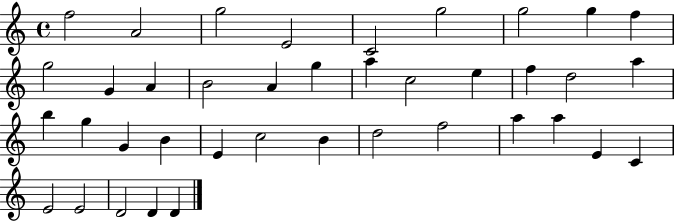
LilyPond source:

{
  \clef treble
  \time 4/4
  \defaultTimeSignature
  \key c \major
  f''2 a'2 | g''2 e'2 | c'2 g''2 | g''2 g''4 f''4 | \break g''2 g'4 a'4 | b'2 a'4 g''4 | a''4 c''2 e''4 | f''4 d''2 a''4 | \break b''4 g''4 g'4 b'4 | e'4 c''2 b'4 | d''2 f''2 | a''4 a''4 e'4 c'4 | \break e'2 e'2 | d'2 d'4 d'4 | \bar "|."
}